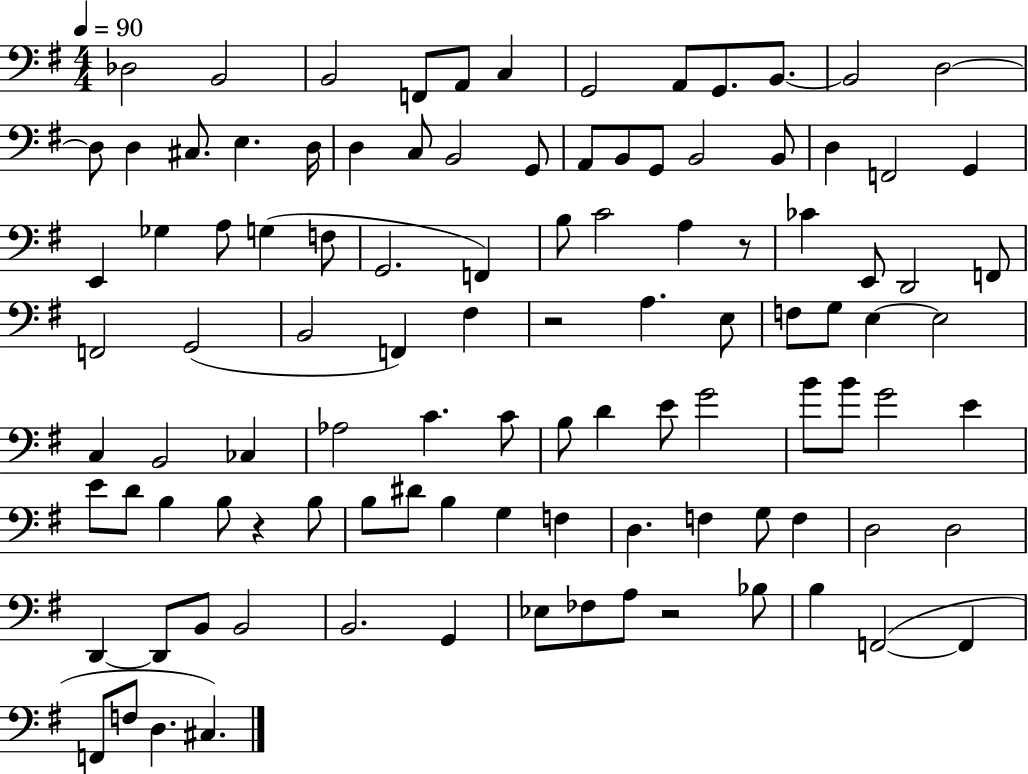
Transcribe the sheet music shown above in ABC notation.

X:1
T:
M:4/4
L:1/8
Q:1/4=90
K:G clef=bass
_D,4 B,,4 | B,,4 =F,, A,, C,2 | G,,4 A,, G,,3/2 B,,3/2- | B,,4 D,4- |
D, D,2 ^C,3/2 E,3 D,/2 | D,2 C, B,,4 G,, | A,, B,, G,, B,,4 B,, | D,2 =F,,4 G,,2 |
E,,2 _G,2 A, (=G,2 =F, | G,,6 =F,,2) | B, C4 A,2 z | _C2 E,, D,,4 =F,, |
=F,,4 (G,,4 | B,,4 =F,,2) ^F,2 | z4 A,3 E, | =F, G, E,2- E,4 |
C,2 B,,4 _C,2 | _A,4 C3 C | B, D2 E G4 | B B G4 E2 |
E D B,2 B, z2 B, | B, ^D B,2 G,2 =F,2 | D,3 =F,2 G, =F,2 | D,4 D,4 |
D,,2- D,, B,, B,,4 | B,,6 G,,2 | _E, _F, A, z4 _B, | B,2 (=F,,4- =F,,2 |
=F,, =F, D,3 ^C,3) |]